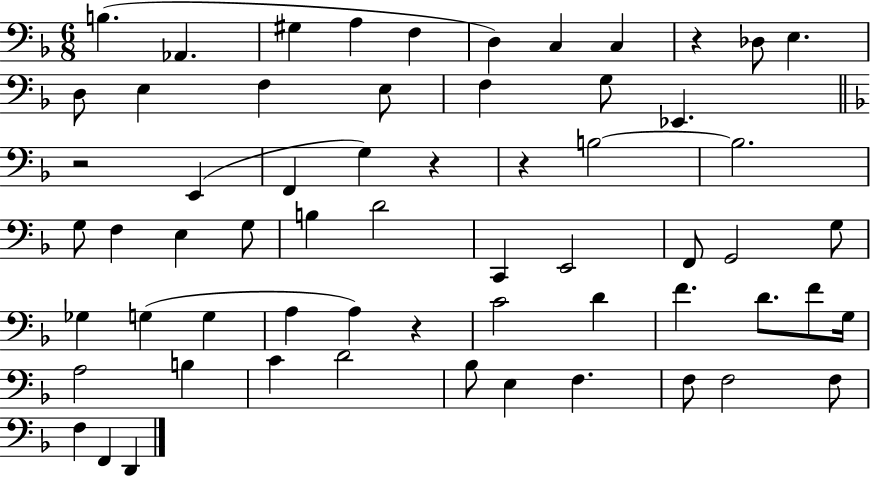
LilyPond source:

{
  \clef bass
  \numericTimeSignature
  \time 6/8
  \key f \major
  b4.( aes,4. | gis4 a4 f4 | d4) c4 c4 | r4 des8 e4. | \break d8 e4 f4 e8 | f4 g8 ees,4. | \bar "||" \break \key d \minor r2 e,4( | f,4 g4) r4 | r4 b2~ | b2. | \break g8 f4 e4 g8 | b4 d'2 | c,4 e,2 | f,8 g,2 g8 | \break ges4 g4( g4 | a4 a4) r4 | c'2 d'4 | f'4. d'8. f'8 g16 | \break a2 b4 | c'4 d'2 | bes8 e4 f4. | f8 f2 f8 | \break f4 f,4 d,4 | \bar "|."
}